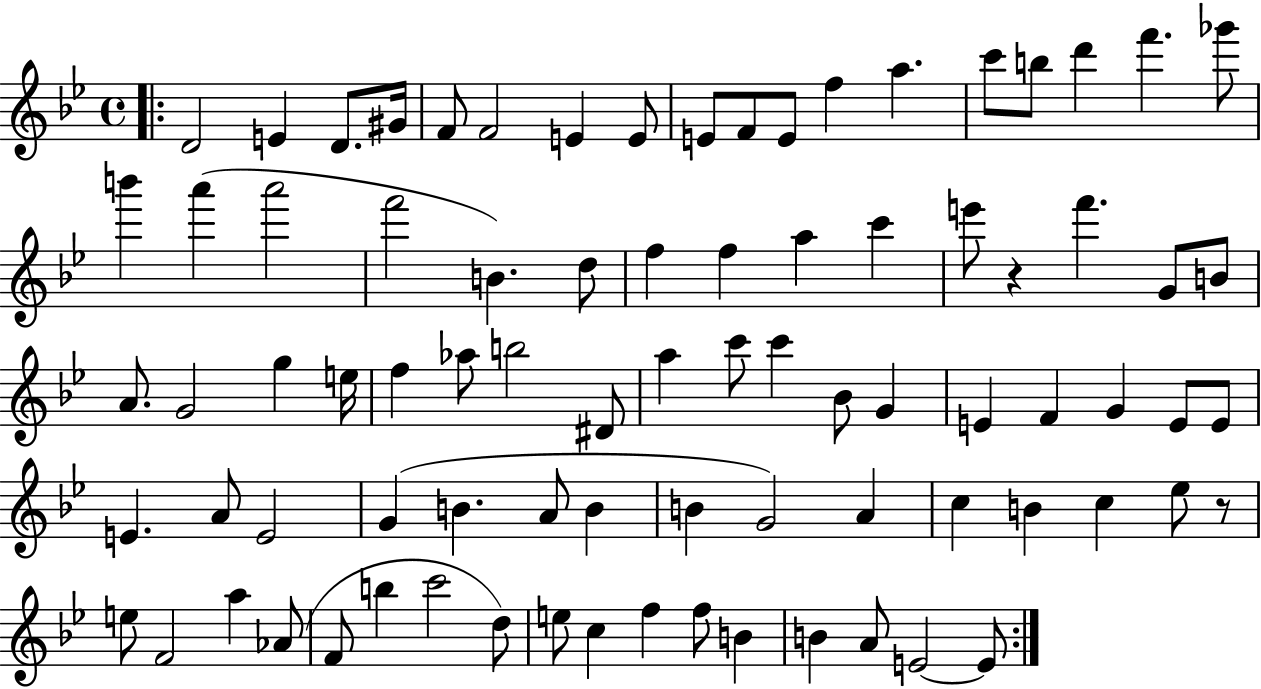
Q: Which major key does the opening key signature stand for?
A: Bb major